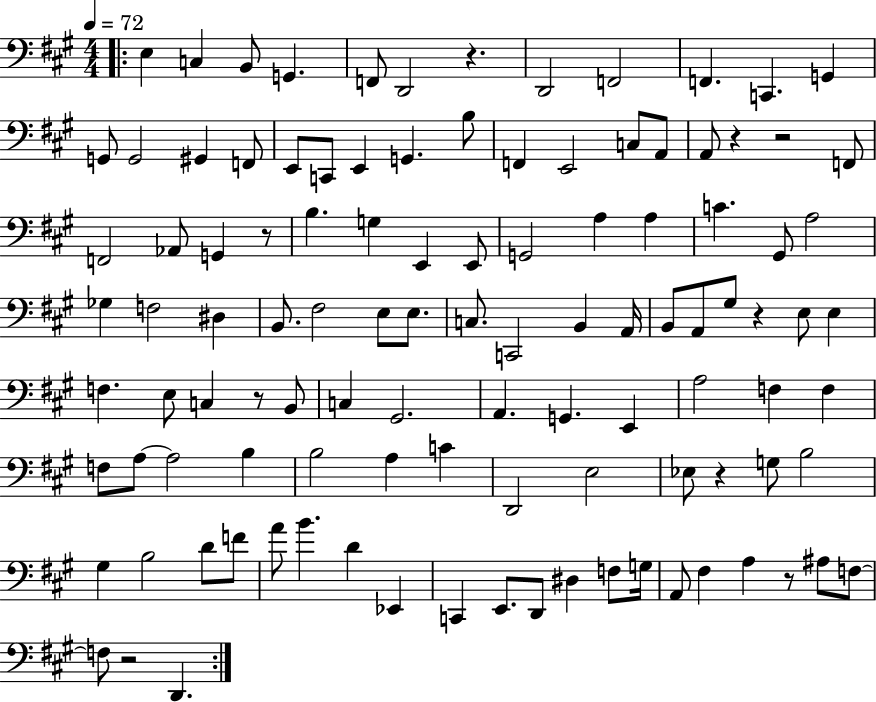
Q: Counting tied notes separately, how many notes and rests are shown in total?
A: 109